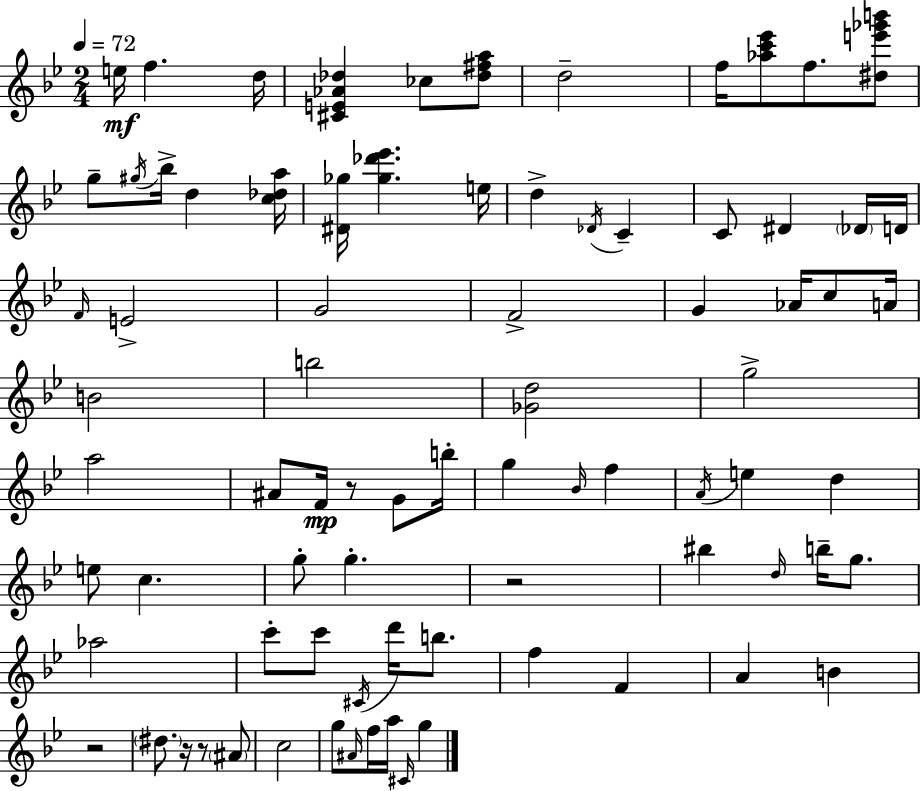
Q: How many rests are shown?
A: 5